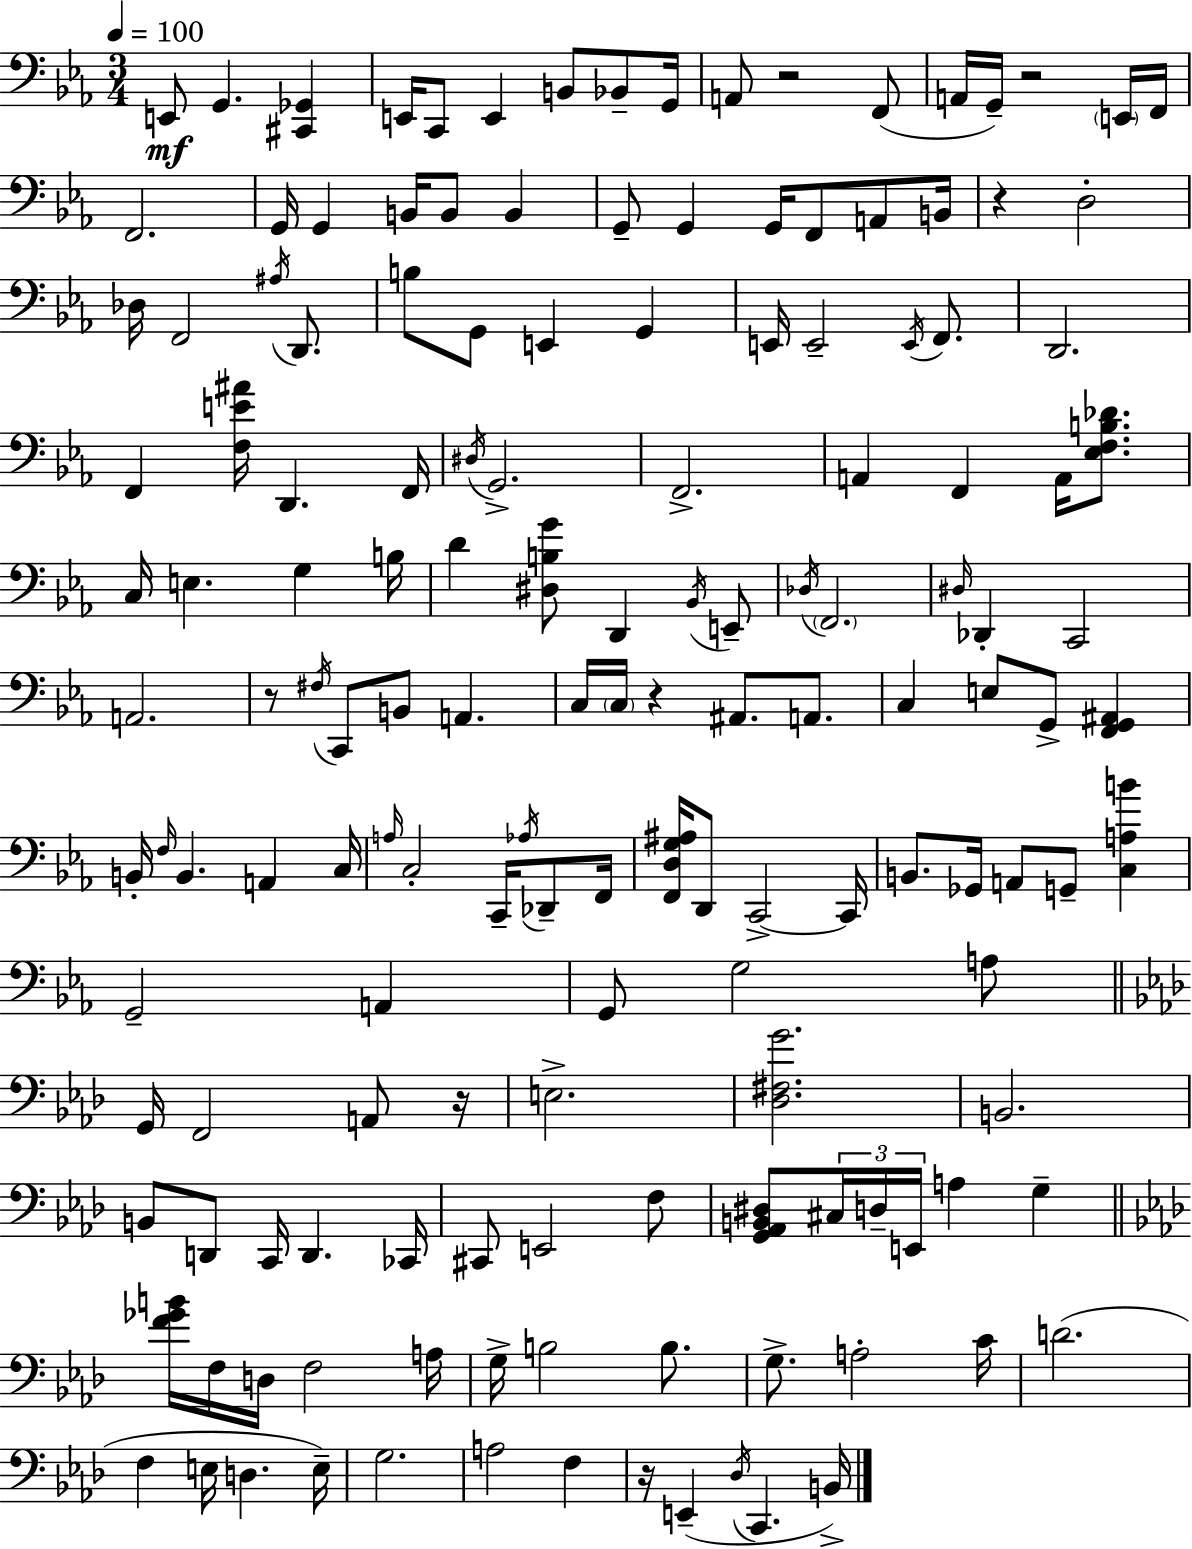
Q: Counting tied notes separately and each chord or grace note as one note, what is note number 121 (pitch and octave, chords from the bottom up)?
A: D3